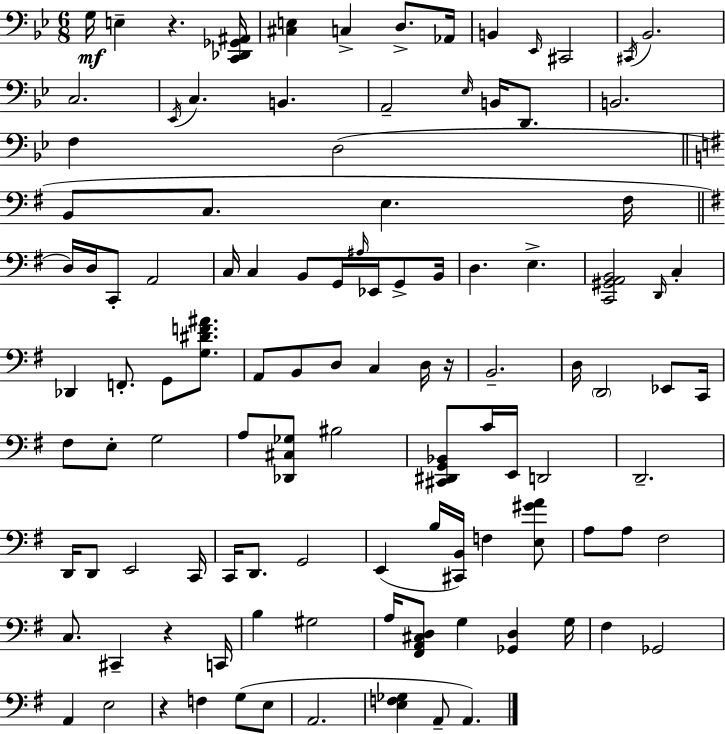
X:1
T:
M:6/8
L:1/8
K:Gm clef=bass
!mf!G,/2 !tenuto!=E,2 z3 [C,,_D,,_G,,^A,,]/2 | [^C,=E,]2 !accent!=C,2 !accent!D,3/2 _A,,/2 | =B,,2 {E,,/2} ^C,,4 | {/^C,,/2} B,,6 |
C,6 | {/E,,/2} C,3 =B,,3 | !tenuto!A,,4 {E,/2} =B,,/2 D,,3/2 | =B,,6 |
F,2 (D,4 ||
K:G clef=bass
B,, C,3/2 E,3 F,/2 ||
K:G clef=bass
D,/2) D,/2 .C,, A,,4 | C,/2 C,2 B,, G,,/2 {^A,/2} _E,,/2 !accent!G,, B,,/2 | D,3 !accent!E,3 | [C,,^G,,A,,B,,]4 {D,,/2} .C,2 |
_D,,2 .=F,,3/2 G,, [G,^D=F^A]3/2 | A,, B,, D, C,2 D,/2 z/2 | !tenuto!B,,6 | D,/2 D,,4 _E,, C,,/2 |
F, .E, G,4 | A, [_D,,^C,_G,] ^B,4 | [^C,,^D,,G,,_B,,] =C/2 E,,/2 =D,,4 | !tenuto!D,,6 |
D,,/2 D,, E,,4 C,,/2 | C,,/2 D,,3/2 G,,4 | (E,,2 B,/2 [^C,,B,,]/2) =F,2 [E,^GA] | A, A, F,4 |
C,3/2 !tenuto!^C,,2 z2 =C,,/2 | B,2 ^G,4 | A,/2 [F,,A,,^C,D,] G,2 [_G,,D,]2 =G,/2 | F,2 _G,,4 |
A,,2 E,4 | z2 =F,2 (G, E, | A,,6 | [E,=F,_G,]2 !tenuto!A,, A,,3) |]